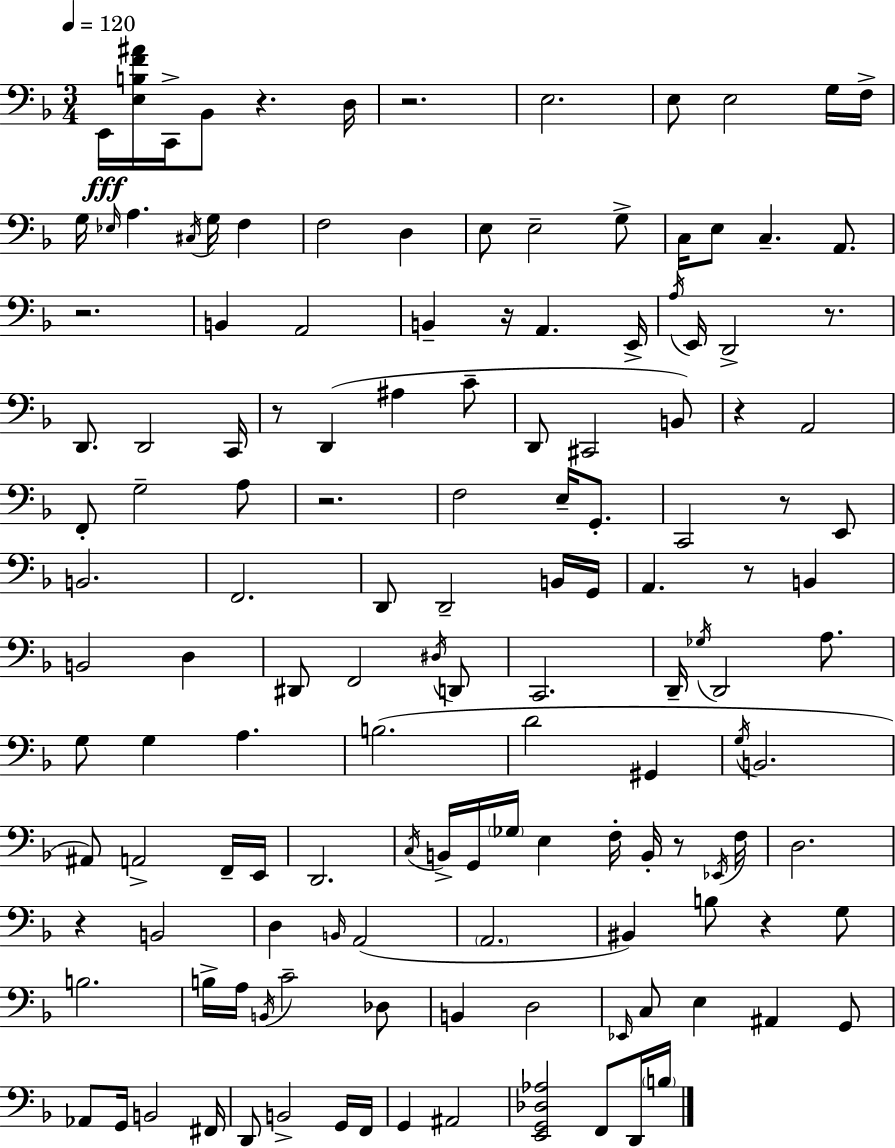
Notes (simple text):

E2/s [E3,B3,F4,A#4]/s C2/s Bb2/e R/q. D3/s R/h. E3/h. E3/e E3/h G3/s F3/s G3/s {Eb3/s} A3/q. {C#3/s} G3/s F3/q F3/h D3/q E3/e E3/h G3/e C3/s E3/e C3/q. A2/e. R/h. B2/q A2/h B2/q R/s A2/q. E2/s {A3/s} E2/s D2/h R/e. D2/e. D2/h C2/s R/e D2/q A#3/q C4/e D2/e C#2/h B2/e R/q A2/h F2/e G3/h A3/e R/h. F3/h E3/s G2/e. C2/h R/e E2/e B2/h. F2/h. D2/e D2/h B2/s G2/s A2/q. R/e B2/q B2/h D3/q D#2/e F2/h {D#3/s} D2/e C2/h. D2/s {Gb3/s} D2/h A3/e. G3/e G3/q A3/q. B3/h. D4/h G#2/q {G3/s} B2/h. A#2/e A2/h F2/s E2/s D2/h. {C3/s} B2/s G2/s Gb3/s E3/q F3/s B2/s R/e {Eb2/s} F3/s D3/h. R/q B2/h D3/q {B2/s} A2/h A2/h. B#2/q B3/e R/q G3/e B3/h. B3/s A3/s {B2/s} C4/h Db3/e B2/q D3/h {Eb2/s} C3/e E3/q A#2/q G2/e Ab2/e G2/s B2/h F#2/s D2/e B2/h G2/s F2/s G2/q A#2/h [E2,G2,Db3,Ab3]/h F2/e D2/s B3/s